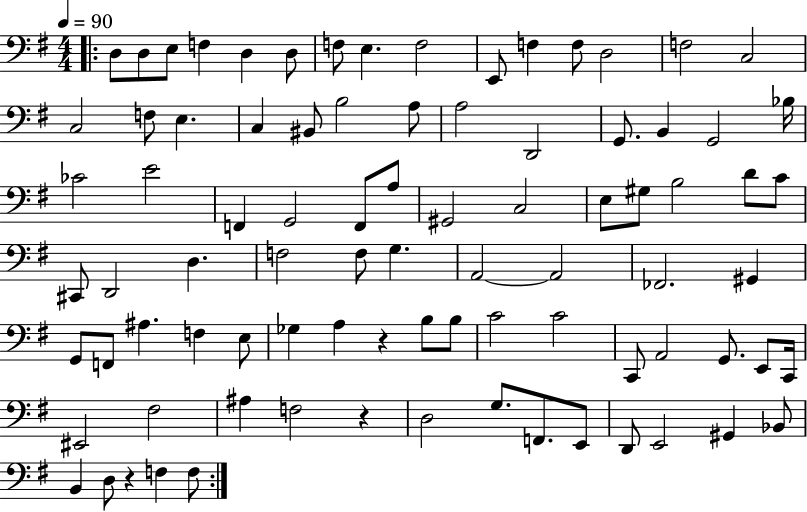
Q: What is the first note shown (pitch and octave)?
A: D3